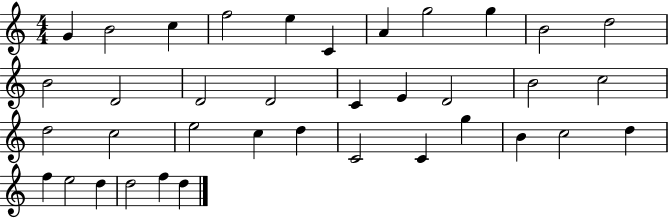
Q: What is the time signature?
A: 4/4